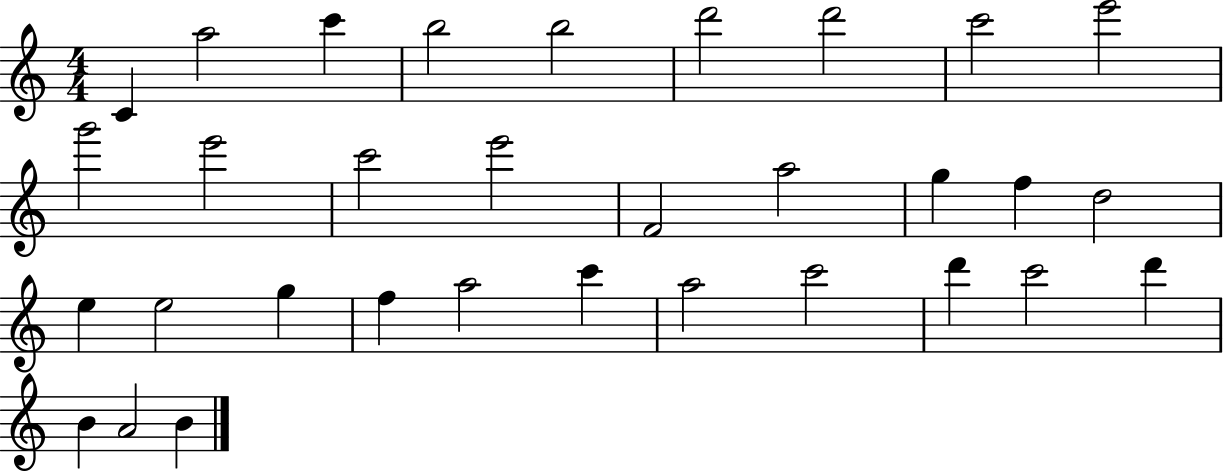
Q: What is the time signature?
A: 4/4